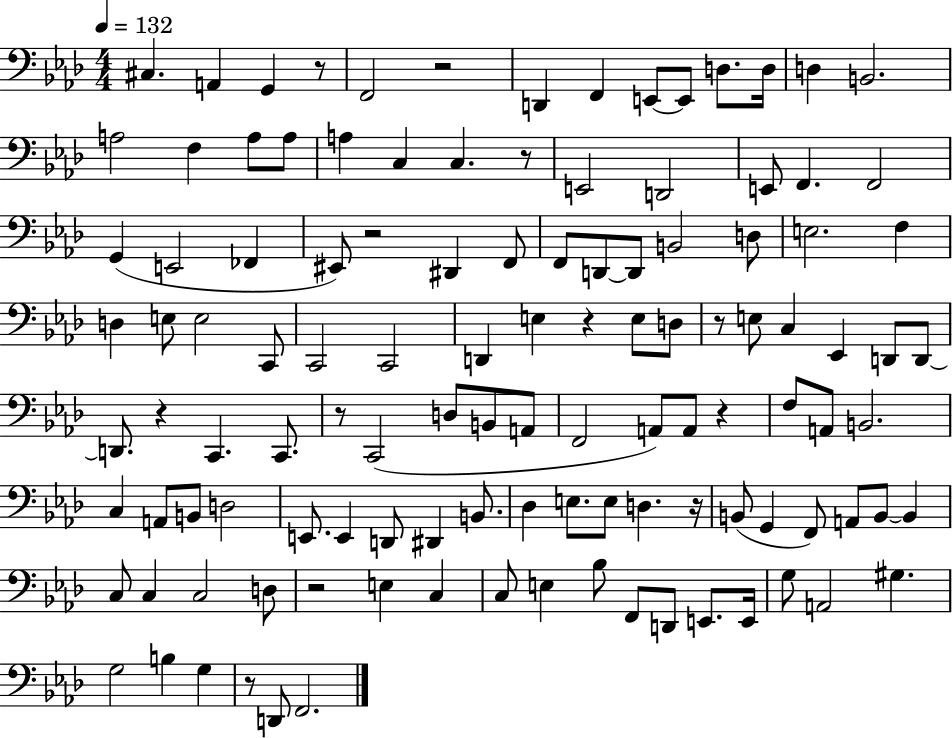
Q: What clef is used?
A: bass